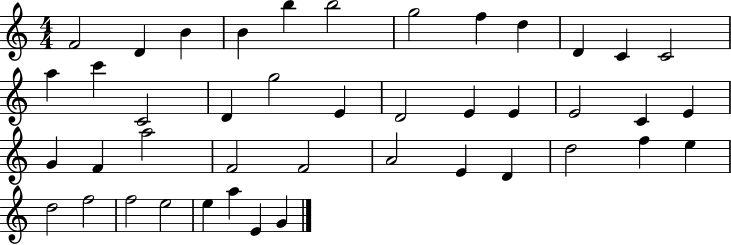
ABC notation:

X:1
T:
M:4/4
L:1/8
K:C
F4 D2 B2 | B2 b2 b4 | g4 f2 d2 | D2 C2 C4 |
a2 c'2 C4 | D2 g4 E2 | D4 E2 E2 | E4 C2 E2 |
G2 F2 a4 | F4 F4 | A4 E2 D2 | d4 f2 e2 |
d4 f4 | f4 e4 | e2 a2 E2 G2 |]